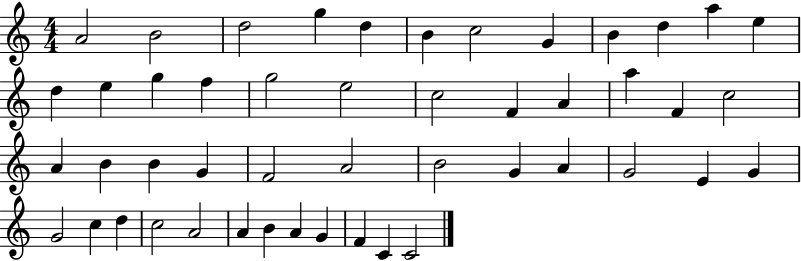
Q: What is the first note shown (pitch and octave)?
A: A4